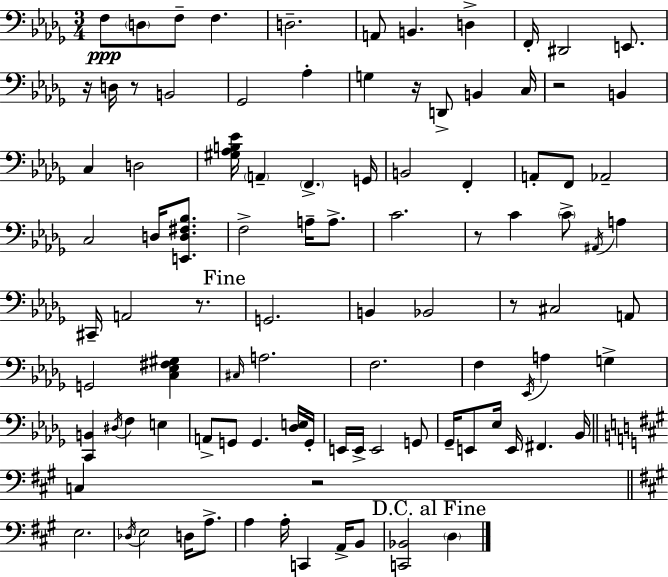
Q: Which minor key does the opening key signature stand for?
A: Bb minor